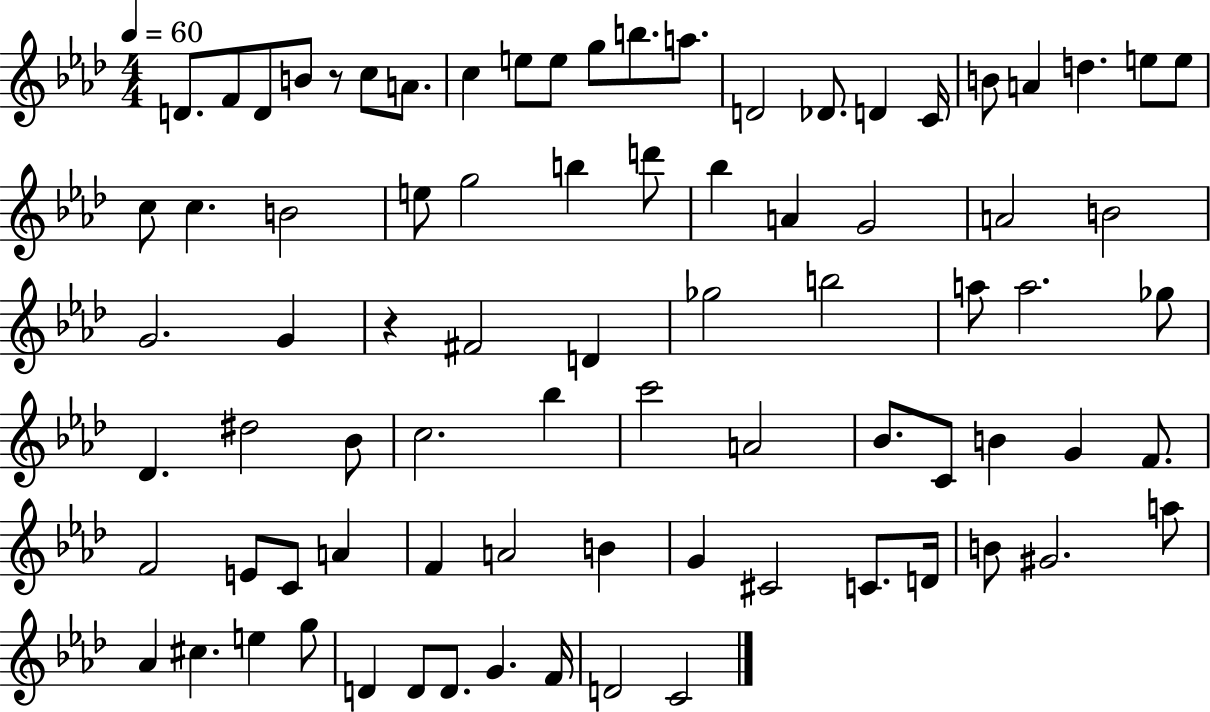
D4/e. F4/e D4/e B4/e R/e C5/e A4/e. C5/q E5/e E5/e G5/e B5/e. A5/e. D4/h Db4/e. D4/q C4/s B4/e A4/q D5/q. E5/e E5/e C5/e C5/q. B4/h E5/e G5/h B5/q D6/e Bb5/q A4/q G4/h A4/h B4/h G4/h. G4/q R/q F#4/h D4/q Gb5/h B5/h A5/e A5/h. Gb5/e Db4/q. D#5/h Bb4/e C5/h. Bb5/q C6/h A4/h Bb4/e. C4/e B4/q G4/q F4/e. F4/h E4/e C4/e A4/q F4/q A4/h B4/q G4/q C#4/h C4/e. D4/s B4/e G#4/h. A5/e Ab4/q C#5/q. E5/q G5/e D4/q D4/e D4/e. G4/q. F4/s D4/h C4/h